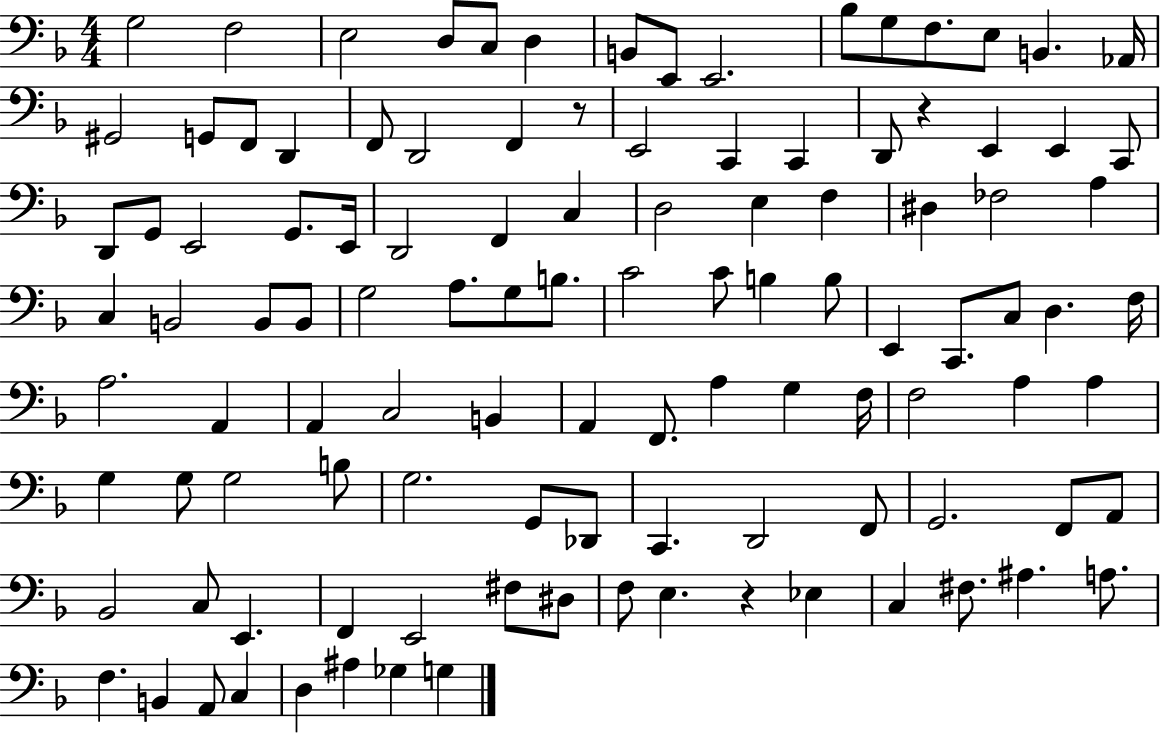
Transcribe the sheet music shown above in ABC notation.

X:1
T:
M:4/4
L:1/8
K:F clef=bass
G,4 F,4 | E,4 D, C, D,2 | =B,, E,, E,,6 | B, G, F,3/2 E, =B,,3 _A,,/2 |
^G,,4 =G,, F,, D,,2 | F,, D,,4 F,,2 z | E,,4 C,,2 C,,2 | D,, z2 E,,2 E,,2 C,, |
D,, G,, E,,4 G,,3/2 E,,/2 | D,,4 F,,2 C,2 | D,4 E,2 F,2 | ^D,2 _F,4 A,2 |
C,2 =B,,4 =B,, =B,, | G,4 A,3/2 G, =B,3/2 | C4 C =B,2 =B, | E,,2 C,,3/2 C, D,3 F,/2 |
A,6 A,,2 | A,,2 C,4 =B,,2 | A,,2 F,,3/2 A,2 G,2 F,/2 | F,4 A,2 A,2 |
G,2 G, G,4 =B, | G,6 G,, _D,, | C,,3 D,,4 F,, | G,,6 F,, A,, |
B,,4 C, E,,3 | F,,2 E,,4 ^F, ^D, | F, E,3 z2 _E,2 | C,2 ^F,3/2 ^A,3 =A,3/2 |
F,3 =B,,2 A,, C,2 | D,2 ^A,2 _G,2 =G,2 |]